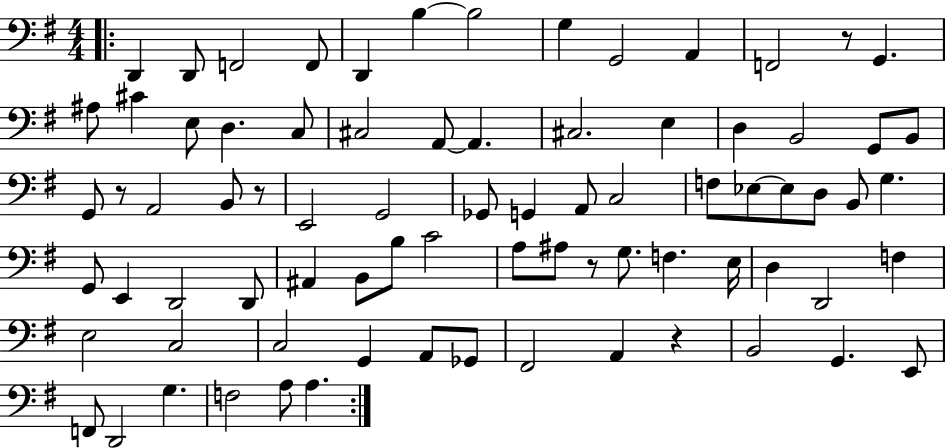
D2/q D2/e F2/h F2/e D2/q B3/q B3/h G3/q G2/h A2/q F2/h R/e G2/q. A#3/e C#4/q E3/e D3/q. C3/e C#3/h A2/e A2/q. C#3/h. E3/q D3/q B2/h G2/e B2/e G2/e R/e A2/h B2/e R/e E2/h G2/h Gb2/e G2/q A2/e C3/h F3/e Eb3/e Eb3/e D3/e B2/e G3/q. G2/e E2/q D2/h D2/e A#2/q B2/e B3/e C4/h A3/e A#3/e R/e G3/e. F3/q. E3/s D3/q D2/h F3/q E3/h C3/h C3/h G2/q A2/e Gb2/e F#2/h A2/q R/q B2/h G2/q. E2/e F2/e D2/h G3/q. F3/h A3/e A3/q.